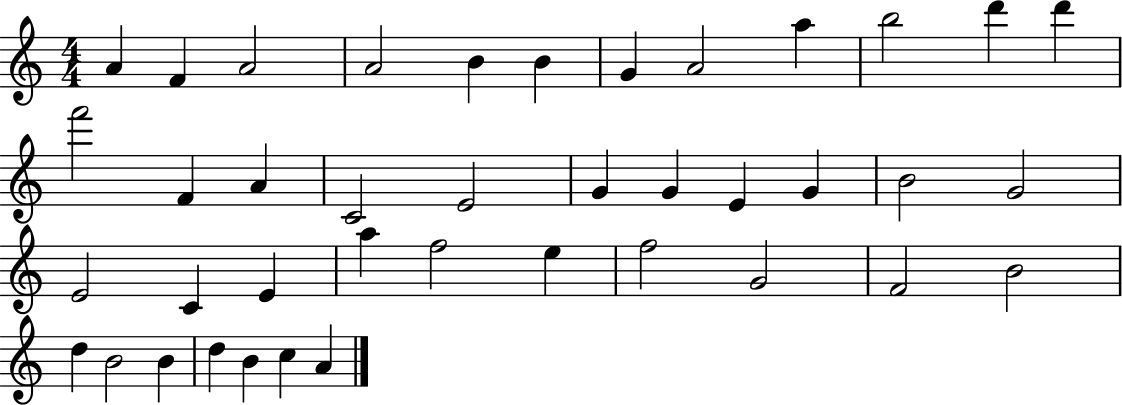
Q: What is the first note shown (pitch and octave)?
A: A4